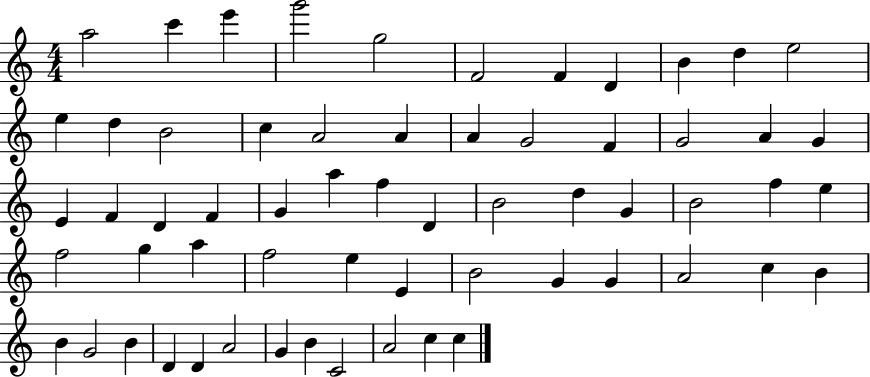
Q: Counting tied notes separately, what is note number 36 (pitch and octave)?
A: F5